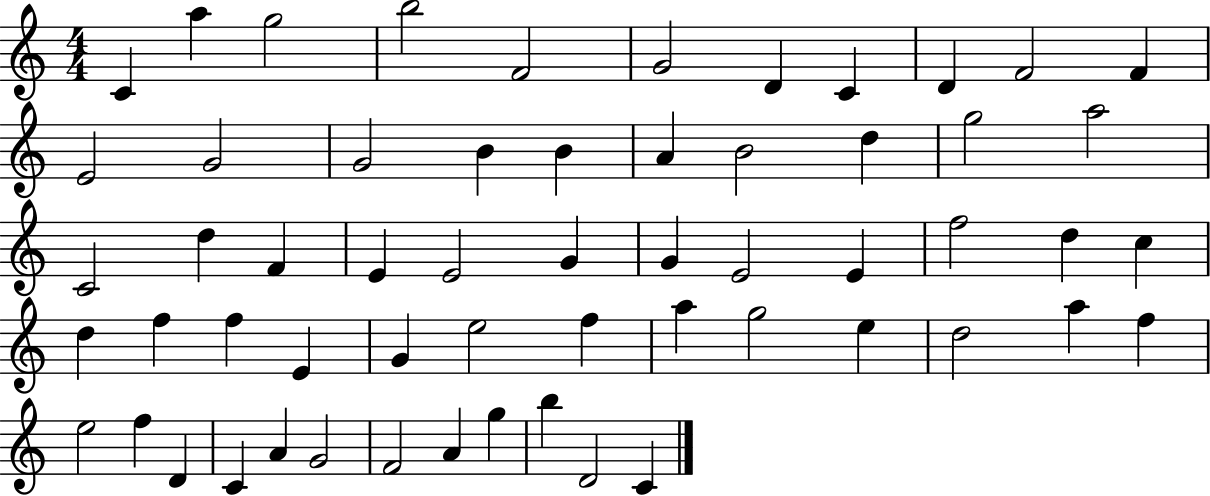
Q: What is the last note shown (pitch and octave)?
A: C4